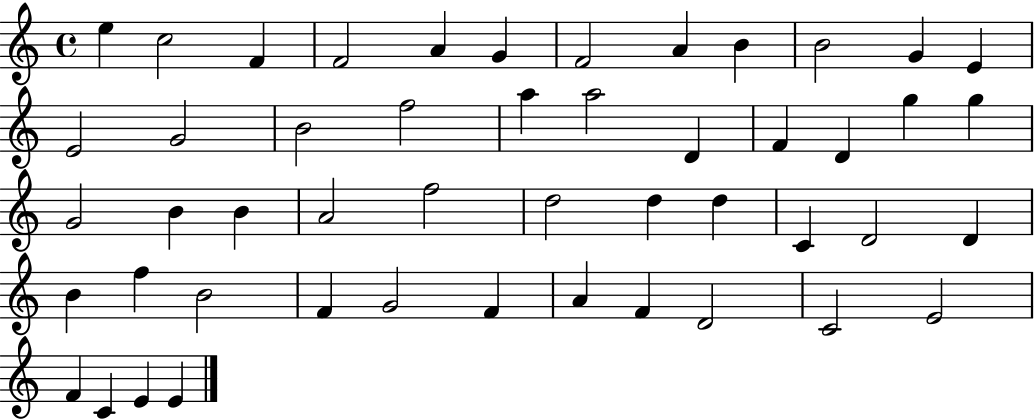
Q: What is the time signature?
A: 4/4